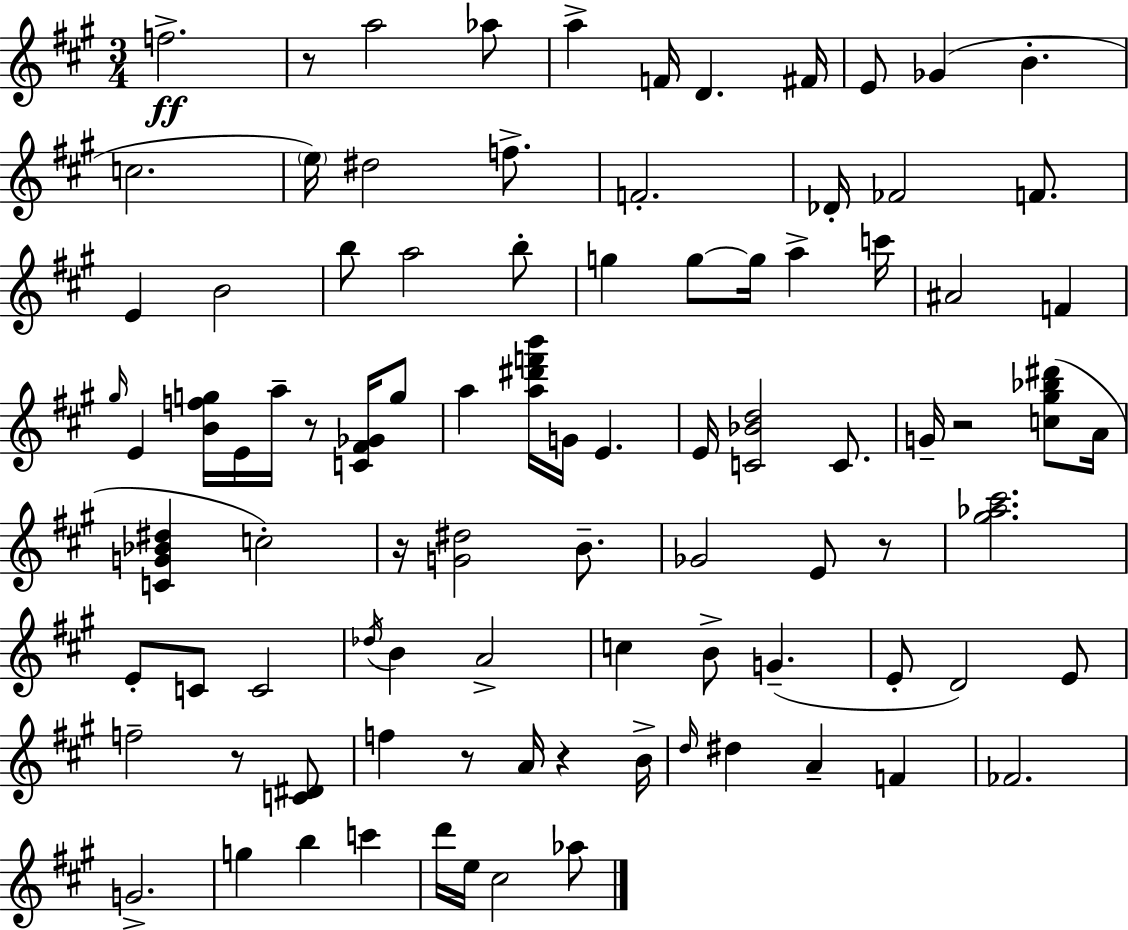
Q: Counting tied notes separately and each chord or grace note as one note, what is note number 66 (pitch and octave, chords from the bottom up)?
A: E4